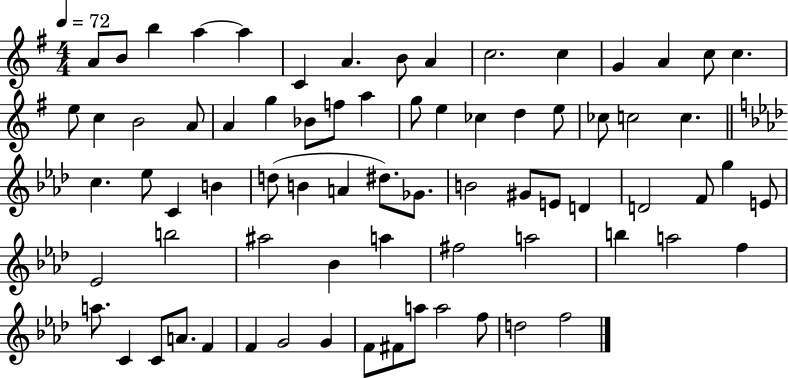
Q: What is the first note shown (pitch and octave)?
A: A4